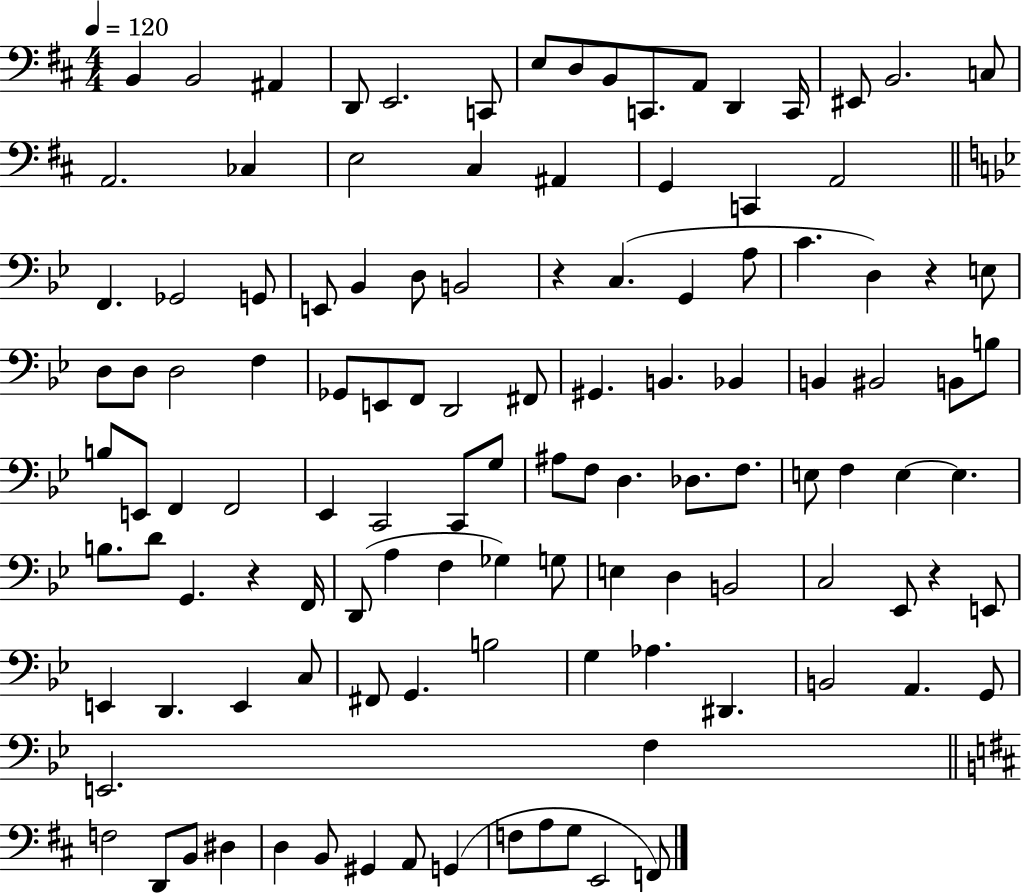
B2/q B2/h A#2/q D2/e E2/h. C2/e E3/e D3/e B2/e C2/e. A2/e D2/q C2/s E#2/e B2/h. C3/e A2/h. Cb3/q E3/h C#3/q A#2/q G2/q C2/q A2/h F2/q. Gb2/h G2/e E2/e Bb2/q D3/e B2/h R/q C3/q. G2/q A3/e C4/q. D3/q R/q E3/e D3/e D3/e D3/h F3/q Gb2/e E2/e F2/e D2/h F#2/e G#2/q. B2/q. Bb2/q B2/q B#2/h B2/e B3/e B3/e E2/e F2/q F2/h Eb2/q C2/h C2/e G3/e A#3/e F3/e D3/q. Db3/e. F3/e. E3/e F3/q E3/q E3/q. B3/e. D4/e G2/q. R/q F2/s D2/e A3/q F3/q Gb3/q G3/e E3/q D3/q B2/h C3/h Eb2/e R/q E2/e E2/q D2/q. E2/q C3/e F#2/e G2/q. B3/h G3/q Ab3/q. D#2/q. B2/h A2/q. G2/e E2/h. F3/q F3/h D2/e B2/e D#3/q D3/q B2/e G#2/q A2/e G2/q F3/e A3/e G3/e E2/h F2/e